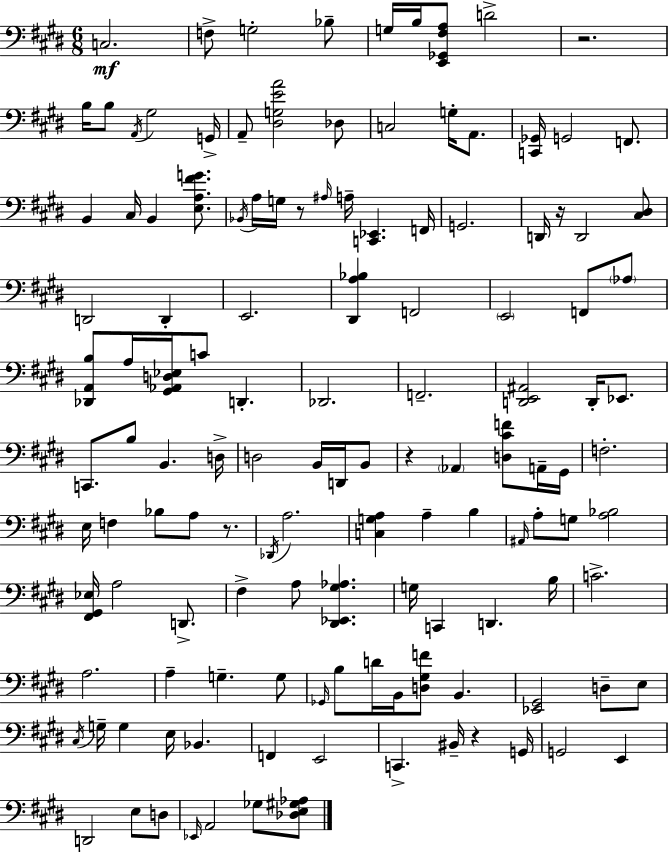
X:1
T:
M:6/8
L:1/8
K:E clef=bass
!mf!=C,6 | !accent!=F, .=G,4 !tenuto!_B, | =G,/2 B,/2 [E,,_G,,F,A,] !accent!=D4 | z6 |
B,/2 B, {/A,,/2} G,4 !accent!=G,,/2 | !tenuto!A,, [D,=G,EA]4 _D, | =C,4 .=G,/2 A,,3/2 | [=C,,_G,,]/2 =G,,4 =F,,3/2 |
B,,2 C,/2 B,,2 [E,A,F=G]3/2 | {/_B,,/2} A,/2 =G,/2 z {^A,/2} !tenuto!=A,/2 [=C,,_E,,]3 =F,,/2 | =G,,6 | =D,,/2 z/2 =D,,4 [C,^D,] |
=D,,4 .=D,,2 | E,,6 | [D,,A,_B,]2 =F,,4 | E,,4 =F,, _A, |
[_D,,A,,B,] A,/2 [G,,_A,,=D,_E,]/2 =C .=D,,3 | _D,,6 | !tenuto!=F,,6 | [=D,,E,,^A,,]4 .=D,,/2 _E,,3/2 |
=C,,3/2 B, B,,3 !accent!=D,/2 | =D,4 B,,/2 =D,,/2 B,, | z2 _A,,2 [=D,C=F] !tenuto!=A,,/2 G,,/2 | .=F,6 |
E,/2 =F,2 _B, A, z3/2 | {/_D,,/2} A,6 | [=C,=G,A,]2 !tenuto!A,2 B,2 | {^A,,/2} .=A, =G, [=A,_B,]4 |
[F,,G,,_E,]/2 A,4 !accent!=D,,3/2 | !accent!F,2 A, [D,,_E,,G,_A,]3 | =G,/2 =C,,2 =D,,3 B,/2 | !accent!=C6 |
A,6 | !tenuto!A,2 !tenuto!=G,3 =G, | {_G,,/2} B, =D/2 B,,/2 [=D,^G,=F] B,,3 | [_E,,G,,]4 !tenuto!=D, =E, |
{/C,/2} !tenuto!=G,/2 =G,2 E,/2 _B,,3 | =F,,2 E,,4 | !accent!=C,,3 !tenuto!^B,,/2 z2 =G,,/2 | =G,,4 E,,2 |
=D,,4 E, =D, | {_E,,/2} A,,4 _G, [_D,=E,^G,_A,] |]